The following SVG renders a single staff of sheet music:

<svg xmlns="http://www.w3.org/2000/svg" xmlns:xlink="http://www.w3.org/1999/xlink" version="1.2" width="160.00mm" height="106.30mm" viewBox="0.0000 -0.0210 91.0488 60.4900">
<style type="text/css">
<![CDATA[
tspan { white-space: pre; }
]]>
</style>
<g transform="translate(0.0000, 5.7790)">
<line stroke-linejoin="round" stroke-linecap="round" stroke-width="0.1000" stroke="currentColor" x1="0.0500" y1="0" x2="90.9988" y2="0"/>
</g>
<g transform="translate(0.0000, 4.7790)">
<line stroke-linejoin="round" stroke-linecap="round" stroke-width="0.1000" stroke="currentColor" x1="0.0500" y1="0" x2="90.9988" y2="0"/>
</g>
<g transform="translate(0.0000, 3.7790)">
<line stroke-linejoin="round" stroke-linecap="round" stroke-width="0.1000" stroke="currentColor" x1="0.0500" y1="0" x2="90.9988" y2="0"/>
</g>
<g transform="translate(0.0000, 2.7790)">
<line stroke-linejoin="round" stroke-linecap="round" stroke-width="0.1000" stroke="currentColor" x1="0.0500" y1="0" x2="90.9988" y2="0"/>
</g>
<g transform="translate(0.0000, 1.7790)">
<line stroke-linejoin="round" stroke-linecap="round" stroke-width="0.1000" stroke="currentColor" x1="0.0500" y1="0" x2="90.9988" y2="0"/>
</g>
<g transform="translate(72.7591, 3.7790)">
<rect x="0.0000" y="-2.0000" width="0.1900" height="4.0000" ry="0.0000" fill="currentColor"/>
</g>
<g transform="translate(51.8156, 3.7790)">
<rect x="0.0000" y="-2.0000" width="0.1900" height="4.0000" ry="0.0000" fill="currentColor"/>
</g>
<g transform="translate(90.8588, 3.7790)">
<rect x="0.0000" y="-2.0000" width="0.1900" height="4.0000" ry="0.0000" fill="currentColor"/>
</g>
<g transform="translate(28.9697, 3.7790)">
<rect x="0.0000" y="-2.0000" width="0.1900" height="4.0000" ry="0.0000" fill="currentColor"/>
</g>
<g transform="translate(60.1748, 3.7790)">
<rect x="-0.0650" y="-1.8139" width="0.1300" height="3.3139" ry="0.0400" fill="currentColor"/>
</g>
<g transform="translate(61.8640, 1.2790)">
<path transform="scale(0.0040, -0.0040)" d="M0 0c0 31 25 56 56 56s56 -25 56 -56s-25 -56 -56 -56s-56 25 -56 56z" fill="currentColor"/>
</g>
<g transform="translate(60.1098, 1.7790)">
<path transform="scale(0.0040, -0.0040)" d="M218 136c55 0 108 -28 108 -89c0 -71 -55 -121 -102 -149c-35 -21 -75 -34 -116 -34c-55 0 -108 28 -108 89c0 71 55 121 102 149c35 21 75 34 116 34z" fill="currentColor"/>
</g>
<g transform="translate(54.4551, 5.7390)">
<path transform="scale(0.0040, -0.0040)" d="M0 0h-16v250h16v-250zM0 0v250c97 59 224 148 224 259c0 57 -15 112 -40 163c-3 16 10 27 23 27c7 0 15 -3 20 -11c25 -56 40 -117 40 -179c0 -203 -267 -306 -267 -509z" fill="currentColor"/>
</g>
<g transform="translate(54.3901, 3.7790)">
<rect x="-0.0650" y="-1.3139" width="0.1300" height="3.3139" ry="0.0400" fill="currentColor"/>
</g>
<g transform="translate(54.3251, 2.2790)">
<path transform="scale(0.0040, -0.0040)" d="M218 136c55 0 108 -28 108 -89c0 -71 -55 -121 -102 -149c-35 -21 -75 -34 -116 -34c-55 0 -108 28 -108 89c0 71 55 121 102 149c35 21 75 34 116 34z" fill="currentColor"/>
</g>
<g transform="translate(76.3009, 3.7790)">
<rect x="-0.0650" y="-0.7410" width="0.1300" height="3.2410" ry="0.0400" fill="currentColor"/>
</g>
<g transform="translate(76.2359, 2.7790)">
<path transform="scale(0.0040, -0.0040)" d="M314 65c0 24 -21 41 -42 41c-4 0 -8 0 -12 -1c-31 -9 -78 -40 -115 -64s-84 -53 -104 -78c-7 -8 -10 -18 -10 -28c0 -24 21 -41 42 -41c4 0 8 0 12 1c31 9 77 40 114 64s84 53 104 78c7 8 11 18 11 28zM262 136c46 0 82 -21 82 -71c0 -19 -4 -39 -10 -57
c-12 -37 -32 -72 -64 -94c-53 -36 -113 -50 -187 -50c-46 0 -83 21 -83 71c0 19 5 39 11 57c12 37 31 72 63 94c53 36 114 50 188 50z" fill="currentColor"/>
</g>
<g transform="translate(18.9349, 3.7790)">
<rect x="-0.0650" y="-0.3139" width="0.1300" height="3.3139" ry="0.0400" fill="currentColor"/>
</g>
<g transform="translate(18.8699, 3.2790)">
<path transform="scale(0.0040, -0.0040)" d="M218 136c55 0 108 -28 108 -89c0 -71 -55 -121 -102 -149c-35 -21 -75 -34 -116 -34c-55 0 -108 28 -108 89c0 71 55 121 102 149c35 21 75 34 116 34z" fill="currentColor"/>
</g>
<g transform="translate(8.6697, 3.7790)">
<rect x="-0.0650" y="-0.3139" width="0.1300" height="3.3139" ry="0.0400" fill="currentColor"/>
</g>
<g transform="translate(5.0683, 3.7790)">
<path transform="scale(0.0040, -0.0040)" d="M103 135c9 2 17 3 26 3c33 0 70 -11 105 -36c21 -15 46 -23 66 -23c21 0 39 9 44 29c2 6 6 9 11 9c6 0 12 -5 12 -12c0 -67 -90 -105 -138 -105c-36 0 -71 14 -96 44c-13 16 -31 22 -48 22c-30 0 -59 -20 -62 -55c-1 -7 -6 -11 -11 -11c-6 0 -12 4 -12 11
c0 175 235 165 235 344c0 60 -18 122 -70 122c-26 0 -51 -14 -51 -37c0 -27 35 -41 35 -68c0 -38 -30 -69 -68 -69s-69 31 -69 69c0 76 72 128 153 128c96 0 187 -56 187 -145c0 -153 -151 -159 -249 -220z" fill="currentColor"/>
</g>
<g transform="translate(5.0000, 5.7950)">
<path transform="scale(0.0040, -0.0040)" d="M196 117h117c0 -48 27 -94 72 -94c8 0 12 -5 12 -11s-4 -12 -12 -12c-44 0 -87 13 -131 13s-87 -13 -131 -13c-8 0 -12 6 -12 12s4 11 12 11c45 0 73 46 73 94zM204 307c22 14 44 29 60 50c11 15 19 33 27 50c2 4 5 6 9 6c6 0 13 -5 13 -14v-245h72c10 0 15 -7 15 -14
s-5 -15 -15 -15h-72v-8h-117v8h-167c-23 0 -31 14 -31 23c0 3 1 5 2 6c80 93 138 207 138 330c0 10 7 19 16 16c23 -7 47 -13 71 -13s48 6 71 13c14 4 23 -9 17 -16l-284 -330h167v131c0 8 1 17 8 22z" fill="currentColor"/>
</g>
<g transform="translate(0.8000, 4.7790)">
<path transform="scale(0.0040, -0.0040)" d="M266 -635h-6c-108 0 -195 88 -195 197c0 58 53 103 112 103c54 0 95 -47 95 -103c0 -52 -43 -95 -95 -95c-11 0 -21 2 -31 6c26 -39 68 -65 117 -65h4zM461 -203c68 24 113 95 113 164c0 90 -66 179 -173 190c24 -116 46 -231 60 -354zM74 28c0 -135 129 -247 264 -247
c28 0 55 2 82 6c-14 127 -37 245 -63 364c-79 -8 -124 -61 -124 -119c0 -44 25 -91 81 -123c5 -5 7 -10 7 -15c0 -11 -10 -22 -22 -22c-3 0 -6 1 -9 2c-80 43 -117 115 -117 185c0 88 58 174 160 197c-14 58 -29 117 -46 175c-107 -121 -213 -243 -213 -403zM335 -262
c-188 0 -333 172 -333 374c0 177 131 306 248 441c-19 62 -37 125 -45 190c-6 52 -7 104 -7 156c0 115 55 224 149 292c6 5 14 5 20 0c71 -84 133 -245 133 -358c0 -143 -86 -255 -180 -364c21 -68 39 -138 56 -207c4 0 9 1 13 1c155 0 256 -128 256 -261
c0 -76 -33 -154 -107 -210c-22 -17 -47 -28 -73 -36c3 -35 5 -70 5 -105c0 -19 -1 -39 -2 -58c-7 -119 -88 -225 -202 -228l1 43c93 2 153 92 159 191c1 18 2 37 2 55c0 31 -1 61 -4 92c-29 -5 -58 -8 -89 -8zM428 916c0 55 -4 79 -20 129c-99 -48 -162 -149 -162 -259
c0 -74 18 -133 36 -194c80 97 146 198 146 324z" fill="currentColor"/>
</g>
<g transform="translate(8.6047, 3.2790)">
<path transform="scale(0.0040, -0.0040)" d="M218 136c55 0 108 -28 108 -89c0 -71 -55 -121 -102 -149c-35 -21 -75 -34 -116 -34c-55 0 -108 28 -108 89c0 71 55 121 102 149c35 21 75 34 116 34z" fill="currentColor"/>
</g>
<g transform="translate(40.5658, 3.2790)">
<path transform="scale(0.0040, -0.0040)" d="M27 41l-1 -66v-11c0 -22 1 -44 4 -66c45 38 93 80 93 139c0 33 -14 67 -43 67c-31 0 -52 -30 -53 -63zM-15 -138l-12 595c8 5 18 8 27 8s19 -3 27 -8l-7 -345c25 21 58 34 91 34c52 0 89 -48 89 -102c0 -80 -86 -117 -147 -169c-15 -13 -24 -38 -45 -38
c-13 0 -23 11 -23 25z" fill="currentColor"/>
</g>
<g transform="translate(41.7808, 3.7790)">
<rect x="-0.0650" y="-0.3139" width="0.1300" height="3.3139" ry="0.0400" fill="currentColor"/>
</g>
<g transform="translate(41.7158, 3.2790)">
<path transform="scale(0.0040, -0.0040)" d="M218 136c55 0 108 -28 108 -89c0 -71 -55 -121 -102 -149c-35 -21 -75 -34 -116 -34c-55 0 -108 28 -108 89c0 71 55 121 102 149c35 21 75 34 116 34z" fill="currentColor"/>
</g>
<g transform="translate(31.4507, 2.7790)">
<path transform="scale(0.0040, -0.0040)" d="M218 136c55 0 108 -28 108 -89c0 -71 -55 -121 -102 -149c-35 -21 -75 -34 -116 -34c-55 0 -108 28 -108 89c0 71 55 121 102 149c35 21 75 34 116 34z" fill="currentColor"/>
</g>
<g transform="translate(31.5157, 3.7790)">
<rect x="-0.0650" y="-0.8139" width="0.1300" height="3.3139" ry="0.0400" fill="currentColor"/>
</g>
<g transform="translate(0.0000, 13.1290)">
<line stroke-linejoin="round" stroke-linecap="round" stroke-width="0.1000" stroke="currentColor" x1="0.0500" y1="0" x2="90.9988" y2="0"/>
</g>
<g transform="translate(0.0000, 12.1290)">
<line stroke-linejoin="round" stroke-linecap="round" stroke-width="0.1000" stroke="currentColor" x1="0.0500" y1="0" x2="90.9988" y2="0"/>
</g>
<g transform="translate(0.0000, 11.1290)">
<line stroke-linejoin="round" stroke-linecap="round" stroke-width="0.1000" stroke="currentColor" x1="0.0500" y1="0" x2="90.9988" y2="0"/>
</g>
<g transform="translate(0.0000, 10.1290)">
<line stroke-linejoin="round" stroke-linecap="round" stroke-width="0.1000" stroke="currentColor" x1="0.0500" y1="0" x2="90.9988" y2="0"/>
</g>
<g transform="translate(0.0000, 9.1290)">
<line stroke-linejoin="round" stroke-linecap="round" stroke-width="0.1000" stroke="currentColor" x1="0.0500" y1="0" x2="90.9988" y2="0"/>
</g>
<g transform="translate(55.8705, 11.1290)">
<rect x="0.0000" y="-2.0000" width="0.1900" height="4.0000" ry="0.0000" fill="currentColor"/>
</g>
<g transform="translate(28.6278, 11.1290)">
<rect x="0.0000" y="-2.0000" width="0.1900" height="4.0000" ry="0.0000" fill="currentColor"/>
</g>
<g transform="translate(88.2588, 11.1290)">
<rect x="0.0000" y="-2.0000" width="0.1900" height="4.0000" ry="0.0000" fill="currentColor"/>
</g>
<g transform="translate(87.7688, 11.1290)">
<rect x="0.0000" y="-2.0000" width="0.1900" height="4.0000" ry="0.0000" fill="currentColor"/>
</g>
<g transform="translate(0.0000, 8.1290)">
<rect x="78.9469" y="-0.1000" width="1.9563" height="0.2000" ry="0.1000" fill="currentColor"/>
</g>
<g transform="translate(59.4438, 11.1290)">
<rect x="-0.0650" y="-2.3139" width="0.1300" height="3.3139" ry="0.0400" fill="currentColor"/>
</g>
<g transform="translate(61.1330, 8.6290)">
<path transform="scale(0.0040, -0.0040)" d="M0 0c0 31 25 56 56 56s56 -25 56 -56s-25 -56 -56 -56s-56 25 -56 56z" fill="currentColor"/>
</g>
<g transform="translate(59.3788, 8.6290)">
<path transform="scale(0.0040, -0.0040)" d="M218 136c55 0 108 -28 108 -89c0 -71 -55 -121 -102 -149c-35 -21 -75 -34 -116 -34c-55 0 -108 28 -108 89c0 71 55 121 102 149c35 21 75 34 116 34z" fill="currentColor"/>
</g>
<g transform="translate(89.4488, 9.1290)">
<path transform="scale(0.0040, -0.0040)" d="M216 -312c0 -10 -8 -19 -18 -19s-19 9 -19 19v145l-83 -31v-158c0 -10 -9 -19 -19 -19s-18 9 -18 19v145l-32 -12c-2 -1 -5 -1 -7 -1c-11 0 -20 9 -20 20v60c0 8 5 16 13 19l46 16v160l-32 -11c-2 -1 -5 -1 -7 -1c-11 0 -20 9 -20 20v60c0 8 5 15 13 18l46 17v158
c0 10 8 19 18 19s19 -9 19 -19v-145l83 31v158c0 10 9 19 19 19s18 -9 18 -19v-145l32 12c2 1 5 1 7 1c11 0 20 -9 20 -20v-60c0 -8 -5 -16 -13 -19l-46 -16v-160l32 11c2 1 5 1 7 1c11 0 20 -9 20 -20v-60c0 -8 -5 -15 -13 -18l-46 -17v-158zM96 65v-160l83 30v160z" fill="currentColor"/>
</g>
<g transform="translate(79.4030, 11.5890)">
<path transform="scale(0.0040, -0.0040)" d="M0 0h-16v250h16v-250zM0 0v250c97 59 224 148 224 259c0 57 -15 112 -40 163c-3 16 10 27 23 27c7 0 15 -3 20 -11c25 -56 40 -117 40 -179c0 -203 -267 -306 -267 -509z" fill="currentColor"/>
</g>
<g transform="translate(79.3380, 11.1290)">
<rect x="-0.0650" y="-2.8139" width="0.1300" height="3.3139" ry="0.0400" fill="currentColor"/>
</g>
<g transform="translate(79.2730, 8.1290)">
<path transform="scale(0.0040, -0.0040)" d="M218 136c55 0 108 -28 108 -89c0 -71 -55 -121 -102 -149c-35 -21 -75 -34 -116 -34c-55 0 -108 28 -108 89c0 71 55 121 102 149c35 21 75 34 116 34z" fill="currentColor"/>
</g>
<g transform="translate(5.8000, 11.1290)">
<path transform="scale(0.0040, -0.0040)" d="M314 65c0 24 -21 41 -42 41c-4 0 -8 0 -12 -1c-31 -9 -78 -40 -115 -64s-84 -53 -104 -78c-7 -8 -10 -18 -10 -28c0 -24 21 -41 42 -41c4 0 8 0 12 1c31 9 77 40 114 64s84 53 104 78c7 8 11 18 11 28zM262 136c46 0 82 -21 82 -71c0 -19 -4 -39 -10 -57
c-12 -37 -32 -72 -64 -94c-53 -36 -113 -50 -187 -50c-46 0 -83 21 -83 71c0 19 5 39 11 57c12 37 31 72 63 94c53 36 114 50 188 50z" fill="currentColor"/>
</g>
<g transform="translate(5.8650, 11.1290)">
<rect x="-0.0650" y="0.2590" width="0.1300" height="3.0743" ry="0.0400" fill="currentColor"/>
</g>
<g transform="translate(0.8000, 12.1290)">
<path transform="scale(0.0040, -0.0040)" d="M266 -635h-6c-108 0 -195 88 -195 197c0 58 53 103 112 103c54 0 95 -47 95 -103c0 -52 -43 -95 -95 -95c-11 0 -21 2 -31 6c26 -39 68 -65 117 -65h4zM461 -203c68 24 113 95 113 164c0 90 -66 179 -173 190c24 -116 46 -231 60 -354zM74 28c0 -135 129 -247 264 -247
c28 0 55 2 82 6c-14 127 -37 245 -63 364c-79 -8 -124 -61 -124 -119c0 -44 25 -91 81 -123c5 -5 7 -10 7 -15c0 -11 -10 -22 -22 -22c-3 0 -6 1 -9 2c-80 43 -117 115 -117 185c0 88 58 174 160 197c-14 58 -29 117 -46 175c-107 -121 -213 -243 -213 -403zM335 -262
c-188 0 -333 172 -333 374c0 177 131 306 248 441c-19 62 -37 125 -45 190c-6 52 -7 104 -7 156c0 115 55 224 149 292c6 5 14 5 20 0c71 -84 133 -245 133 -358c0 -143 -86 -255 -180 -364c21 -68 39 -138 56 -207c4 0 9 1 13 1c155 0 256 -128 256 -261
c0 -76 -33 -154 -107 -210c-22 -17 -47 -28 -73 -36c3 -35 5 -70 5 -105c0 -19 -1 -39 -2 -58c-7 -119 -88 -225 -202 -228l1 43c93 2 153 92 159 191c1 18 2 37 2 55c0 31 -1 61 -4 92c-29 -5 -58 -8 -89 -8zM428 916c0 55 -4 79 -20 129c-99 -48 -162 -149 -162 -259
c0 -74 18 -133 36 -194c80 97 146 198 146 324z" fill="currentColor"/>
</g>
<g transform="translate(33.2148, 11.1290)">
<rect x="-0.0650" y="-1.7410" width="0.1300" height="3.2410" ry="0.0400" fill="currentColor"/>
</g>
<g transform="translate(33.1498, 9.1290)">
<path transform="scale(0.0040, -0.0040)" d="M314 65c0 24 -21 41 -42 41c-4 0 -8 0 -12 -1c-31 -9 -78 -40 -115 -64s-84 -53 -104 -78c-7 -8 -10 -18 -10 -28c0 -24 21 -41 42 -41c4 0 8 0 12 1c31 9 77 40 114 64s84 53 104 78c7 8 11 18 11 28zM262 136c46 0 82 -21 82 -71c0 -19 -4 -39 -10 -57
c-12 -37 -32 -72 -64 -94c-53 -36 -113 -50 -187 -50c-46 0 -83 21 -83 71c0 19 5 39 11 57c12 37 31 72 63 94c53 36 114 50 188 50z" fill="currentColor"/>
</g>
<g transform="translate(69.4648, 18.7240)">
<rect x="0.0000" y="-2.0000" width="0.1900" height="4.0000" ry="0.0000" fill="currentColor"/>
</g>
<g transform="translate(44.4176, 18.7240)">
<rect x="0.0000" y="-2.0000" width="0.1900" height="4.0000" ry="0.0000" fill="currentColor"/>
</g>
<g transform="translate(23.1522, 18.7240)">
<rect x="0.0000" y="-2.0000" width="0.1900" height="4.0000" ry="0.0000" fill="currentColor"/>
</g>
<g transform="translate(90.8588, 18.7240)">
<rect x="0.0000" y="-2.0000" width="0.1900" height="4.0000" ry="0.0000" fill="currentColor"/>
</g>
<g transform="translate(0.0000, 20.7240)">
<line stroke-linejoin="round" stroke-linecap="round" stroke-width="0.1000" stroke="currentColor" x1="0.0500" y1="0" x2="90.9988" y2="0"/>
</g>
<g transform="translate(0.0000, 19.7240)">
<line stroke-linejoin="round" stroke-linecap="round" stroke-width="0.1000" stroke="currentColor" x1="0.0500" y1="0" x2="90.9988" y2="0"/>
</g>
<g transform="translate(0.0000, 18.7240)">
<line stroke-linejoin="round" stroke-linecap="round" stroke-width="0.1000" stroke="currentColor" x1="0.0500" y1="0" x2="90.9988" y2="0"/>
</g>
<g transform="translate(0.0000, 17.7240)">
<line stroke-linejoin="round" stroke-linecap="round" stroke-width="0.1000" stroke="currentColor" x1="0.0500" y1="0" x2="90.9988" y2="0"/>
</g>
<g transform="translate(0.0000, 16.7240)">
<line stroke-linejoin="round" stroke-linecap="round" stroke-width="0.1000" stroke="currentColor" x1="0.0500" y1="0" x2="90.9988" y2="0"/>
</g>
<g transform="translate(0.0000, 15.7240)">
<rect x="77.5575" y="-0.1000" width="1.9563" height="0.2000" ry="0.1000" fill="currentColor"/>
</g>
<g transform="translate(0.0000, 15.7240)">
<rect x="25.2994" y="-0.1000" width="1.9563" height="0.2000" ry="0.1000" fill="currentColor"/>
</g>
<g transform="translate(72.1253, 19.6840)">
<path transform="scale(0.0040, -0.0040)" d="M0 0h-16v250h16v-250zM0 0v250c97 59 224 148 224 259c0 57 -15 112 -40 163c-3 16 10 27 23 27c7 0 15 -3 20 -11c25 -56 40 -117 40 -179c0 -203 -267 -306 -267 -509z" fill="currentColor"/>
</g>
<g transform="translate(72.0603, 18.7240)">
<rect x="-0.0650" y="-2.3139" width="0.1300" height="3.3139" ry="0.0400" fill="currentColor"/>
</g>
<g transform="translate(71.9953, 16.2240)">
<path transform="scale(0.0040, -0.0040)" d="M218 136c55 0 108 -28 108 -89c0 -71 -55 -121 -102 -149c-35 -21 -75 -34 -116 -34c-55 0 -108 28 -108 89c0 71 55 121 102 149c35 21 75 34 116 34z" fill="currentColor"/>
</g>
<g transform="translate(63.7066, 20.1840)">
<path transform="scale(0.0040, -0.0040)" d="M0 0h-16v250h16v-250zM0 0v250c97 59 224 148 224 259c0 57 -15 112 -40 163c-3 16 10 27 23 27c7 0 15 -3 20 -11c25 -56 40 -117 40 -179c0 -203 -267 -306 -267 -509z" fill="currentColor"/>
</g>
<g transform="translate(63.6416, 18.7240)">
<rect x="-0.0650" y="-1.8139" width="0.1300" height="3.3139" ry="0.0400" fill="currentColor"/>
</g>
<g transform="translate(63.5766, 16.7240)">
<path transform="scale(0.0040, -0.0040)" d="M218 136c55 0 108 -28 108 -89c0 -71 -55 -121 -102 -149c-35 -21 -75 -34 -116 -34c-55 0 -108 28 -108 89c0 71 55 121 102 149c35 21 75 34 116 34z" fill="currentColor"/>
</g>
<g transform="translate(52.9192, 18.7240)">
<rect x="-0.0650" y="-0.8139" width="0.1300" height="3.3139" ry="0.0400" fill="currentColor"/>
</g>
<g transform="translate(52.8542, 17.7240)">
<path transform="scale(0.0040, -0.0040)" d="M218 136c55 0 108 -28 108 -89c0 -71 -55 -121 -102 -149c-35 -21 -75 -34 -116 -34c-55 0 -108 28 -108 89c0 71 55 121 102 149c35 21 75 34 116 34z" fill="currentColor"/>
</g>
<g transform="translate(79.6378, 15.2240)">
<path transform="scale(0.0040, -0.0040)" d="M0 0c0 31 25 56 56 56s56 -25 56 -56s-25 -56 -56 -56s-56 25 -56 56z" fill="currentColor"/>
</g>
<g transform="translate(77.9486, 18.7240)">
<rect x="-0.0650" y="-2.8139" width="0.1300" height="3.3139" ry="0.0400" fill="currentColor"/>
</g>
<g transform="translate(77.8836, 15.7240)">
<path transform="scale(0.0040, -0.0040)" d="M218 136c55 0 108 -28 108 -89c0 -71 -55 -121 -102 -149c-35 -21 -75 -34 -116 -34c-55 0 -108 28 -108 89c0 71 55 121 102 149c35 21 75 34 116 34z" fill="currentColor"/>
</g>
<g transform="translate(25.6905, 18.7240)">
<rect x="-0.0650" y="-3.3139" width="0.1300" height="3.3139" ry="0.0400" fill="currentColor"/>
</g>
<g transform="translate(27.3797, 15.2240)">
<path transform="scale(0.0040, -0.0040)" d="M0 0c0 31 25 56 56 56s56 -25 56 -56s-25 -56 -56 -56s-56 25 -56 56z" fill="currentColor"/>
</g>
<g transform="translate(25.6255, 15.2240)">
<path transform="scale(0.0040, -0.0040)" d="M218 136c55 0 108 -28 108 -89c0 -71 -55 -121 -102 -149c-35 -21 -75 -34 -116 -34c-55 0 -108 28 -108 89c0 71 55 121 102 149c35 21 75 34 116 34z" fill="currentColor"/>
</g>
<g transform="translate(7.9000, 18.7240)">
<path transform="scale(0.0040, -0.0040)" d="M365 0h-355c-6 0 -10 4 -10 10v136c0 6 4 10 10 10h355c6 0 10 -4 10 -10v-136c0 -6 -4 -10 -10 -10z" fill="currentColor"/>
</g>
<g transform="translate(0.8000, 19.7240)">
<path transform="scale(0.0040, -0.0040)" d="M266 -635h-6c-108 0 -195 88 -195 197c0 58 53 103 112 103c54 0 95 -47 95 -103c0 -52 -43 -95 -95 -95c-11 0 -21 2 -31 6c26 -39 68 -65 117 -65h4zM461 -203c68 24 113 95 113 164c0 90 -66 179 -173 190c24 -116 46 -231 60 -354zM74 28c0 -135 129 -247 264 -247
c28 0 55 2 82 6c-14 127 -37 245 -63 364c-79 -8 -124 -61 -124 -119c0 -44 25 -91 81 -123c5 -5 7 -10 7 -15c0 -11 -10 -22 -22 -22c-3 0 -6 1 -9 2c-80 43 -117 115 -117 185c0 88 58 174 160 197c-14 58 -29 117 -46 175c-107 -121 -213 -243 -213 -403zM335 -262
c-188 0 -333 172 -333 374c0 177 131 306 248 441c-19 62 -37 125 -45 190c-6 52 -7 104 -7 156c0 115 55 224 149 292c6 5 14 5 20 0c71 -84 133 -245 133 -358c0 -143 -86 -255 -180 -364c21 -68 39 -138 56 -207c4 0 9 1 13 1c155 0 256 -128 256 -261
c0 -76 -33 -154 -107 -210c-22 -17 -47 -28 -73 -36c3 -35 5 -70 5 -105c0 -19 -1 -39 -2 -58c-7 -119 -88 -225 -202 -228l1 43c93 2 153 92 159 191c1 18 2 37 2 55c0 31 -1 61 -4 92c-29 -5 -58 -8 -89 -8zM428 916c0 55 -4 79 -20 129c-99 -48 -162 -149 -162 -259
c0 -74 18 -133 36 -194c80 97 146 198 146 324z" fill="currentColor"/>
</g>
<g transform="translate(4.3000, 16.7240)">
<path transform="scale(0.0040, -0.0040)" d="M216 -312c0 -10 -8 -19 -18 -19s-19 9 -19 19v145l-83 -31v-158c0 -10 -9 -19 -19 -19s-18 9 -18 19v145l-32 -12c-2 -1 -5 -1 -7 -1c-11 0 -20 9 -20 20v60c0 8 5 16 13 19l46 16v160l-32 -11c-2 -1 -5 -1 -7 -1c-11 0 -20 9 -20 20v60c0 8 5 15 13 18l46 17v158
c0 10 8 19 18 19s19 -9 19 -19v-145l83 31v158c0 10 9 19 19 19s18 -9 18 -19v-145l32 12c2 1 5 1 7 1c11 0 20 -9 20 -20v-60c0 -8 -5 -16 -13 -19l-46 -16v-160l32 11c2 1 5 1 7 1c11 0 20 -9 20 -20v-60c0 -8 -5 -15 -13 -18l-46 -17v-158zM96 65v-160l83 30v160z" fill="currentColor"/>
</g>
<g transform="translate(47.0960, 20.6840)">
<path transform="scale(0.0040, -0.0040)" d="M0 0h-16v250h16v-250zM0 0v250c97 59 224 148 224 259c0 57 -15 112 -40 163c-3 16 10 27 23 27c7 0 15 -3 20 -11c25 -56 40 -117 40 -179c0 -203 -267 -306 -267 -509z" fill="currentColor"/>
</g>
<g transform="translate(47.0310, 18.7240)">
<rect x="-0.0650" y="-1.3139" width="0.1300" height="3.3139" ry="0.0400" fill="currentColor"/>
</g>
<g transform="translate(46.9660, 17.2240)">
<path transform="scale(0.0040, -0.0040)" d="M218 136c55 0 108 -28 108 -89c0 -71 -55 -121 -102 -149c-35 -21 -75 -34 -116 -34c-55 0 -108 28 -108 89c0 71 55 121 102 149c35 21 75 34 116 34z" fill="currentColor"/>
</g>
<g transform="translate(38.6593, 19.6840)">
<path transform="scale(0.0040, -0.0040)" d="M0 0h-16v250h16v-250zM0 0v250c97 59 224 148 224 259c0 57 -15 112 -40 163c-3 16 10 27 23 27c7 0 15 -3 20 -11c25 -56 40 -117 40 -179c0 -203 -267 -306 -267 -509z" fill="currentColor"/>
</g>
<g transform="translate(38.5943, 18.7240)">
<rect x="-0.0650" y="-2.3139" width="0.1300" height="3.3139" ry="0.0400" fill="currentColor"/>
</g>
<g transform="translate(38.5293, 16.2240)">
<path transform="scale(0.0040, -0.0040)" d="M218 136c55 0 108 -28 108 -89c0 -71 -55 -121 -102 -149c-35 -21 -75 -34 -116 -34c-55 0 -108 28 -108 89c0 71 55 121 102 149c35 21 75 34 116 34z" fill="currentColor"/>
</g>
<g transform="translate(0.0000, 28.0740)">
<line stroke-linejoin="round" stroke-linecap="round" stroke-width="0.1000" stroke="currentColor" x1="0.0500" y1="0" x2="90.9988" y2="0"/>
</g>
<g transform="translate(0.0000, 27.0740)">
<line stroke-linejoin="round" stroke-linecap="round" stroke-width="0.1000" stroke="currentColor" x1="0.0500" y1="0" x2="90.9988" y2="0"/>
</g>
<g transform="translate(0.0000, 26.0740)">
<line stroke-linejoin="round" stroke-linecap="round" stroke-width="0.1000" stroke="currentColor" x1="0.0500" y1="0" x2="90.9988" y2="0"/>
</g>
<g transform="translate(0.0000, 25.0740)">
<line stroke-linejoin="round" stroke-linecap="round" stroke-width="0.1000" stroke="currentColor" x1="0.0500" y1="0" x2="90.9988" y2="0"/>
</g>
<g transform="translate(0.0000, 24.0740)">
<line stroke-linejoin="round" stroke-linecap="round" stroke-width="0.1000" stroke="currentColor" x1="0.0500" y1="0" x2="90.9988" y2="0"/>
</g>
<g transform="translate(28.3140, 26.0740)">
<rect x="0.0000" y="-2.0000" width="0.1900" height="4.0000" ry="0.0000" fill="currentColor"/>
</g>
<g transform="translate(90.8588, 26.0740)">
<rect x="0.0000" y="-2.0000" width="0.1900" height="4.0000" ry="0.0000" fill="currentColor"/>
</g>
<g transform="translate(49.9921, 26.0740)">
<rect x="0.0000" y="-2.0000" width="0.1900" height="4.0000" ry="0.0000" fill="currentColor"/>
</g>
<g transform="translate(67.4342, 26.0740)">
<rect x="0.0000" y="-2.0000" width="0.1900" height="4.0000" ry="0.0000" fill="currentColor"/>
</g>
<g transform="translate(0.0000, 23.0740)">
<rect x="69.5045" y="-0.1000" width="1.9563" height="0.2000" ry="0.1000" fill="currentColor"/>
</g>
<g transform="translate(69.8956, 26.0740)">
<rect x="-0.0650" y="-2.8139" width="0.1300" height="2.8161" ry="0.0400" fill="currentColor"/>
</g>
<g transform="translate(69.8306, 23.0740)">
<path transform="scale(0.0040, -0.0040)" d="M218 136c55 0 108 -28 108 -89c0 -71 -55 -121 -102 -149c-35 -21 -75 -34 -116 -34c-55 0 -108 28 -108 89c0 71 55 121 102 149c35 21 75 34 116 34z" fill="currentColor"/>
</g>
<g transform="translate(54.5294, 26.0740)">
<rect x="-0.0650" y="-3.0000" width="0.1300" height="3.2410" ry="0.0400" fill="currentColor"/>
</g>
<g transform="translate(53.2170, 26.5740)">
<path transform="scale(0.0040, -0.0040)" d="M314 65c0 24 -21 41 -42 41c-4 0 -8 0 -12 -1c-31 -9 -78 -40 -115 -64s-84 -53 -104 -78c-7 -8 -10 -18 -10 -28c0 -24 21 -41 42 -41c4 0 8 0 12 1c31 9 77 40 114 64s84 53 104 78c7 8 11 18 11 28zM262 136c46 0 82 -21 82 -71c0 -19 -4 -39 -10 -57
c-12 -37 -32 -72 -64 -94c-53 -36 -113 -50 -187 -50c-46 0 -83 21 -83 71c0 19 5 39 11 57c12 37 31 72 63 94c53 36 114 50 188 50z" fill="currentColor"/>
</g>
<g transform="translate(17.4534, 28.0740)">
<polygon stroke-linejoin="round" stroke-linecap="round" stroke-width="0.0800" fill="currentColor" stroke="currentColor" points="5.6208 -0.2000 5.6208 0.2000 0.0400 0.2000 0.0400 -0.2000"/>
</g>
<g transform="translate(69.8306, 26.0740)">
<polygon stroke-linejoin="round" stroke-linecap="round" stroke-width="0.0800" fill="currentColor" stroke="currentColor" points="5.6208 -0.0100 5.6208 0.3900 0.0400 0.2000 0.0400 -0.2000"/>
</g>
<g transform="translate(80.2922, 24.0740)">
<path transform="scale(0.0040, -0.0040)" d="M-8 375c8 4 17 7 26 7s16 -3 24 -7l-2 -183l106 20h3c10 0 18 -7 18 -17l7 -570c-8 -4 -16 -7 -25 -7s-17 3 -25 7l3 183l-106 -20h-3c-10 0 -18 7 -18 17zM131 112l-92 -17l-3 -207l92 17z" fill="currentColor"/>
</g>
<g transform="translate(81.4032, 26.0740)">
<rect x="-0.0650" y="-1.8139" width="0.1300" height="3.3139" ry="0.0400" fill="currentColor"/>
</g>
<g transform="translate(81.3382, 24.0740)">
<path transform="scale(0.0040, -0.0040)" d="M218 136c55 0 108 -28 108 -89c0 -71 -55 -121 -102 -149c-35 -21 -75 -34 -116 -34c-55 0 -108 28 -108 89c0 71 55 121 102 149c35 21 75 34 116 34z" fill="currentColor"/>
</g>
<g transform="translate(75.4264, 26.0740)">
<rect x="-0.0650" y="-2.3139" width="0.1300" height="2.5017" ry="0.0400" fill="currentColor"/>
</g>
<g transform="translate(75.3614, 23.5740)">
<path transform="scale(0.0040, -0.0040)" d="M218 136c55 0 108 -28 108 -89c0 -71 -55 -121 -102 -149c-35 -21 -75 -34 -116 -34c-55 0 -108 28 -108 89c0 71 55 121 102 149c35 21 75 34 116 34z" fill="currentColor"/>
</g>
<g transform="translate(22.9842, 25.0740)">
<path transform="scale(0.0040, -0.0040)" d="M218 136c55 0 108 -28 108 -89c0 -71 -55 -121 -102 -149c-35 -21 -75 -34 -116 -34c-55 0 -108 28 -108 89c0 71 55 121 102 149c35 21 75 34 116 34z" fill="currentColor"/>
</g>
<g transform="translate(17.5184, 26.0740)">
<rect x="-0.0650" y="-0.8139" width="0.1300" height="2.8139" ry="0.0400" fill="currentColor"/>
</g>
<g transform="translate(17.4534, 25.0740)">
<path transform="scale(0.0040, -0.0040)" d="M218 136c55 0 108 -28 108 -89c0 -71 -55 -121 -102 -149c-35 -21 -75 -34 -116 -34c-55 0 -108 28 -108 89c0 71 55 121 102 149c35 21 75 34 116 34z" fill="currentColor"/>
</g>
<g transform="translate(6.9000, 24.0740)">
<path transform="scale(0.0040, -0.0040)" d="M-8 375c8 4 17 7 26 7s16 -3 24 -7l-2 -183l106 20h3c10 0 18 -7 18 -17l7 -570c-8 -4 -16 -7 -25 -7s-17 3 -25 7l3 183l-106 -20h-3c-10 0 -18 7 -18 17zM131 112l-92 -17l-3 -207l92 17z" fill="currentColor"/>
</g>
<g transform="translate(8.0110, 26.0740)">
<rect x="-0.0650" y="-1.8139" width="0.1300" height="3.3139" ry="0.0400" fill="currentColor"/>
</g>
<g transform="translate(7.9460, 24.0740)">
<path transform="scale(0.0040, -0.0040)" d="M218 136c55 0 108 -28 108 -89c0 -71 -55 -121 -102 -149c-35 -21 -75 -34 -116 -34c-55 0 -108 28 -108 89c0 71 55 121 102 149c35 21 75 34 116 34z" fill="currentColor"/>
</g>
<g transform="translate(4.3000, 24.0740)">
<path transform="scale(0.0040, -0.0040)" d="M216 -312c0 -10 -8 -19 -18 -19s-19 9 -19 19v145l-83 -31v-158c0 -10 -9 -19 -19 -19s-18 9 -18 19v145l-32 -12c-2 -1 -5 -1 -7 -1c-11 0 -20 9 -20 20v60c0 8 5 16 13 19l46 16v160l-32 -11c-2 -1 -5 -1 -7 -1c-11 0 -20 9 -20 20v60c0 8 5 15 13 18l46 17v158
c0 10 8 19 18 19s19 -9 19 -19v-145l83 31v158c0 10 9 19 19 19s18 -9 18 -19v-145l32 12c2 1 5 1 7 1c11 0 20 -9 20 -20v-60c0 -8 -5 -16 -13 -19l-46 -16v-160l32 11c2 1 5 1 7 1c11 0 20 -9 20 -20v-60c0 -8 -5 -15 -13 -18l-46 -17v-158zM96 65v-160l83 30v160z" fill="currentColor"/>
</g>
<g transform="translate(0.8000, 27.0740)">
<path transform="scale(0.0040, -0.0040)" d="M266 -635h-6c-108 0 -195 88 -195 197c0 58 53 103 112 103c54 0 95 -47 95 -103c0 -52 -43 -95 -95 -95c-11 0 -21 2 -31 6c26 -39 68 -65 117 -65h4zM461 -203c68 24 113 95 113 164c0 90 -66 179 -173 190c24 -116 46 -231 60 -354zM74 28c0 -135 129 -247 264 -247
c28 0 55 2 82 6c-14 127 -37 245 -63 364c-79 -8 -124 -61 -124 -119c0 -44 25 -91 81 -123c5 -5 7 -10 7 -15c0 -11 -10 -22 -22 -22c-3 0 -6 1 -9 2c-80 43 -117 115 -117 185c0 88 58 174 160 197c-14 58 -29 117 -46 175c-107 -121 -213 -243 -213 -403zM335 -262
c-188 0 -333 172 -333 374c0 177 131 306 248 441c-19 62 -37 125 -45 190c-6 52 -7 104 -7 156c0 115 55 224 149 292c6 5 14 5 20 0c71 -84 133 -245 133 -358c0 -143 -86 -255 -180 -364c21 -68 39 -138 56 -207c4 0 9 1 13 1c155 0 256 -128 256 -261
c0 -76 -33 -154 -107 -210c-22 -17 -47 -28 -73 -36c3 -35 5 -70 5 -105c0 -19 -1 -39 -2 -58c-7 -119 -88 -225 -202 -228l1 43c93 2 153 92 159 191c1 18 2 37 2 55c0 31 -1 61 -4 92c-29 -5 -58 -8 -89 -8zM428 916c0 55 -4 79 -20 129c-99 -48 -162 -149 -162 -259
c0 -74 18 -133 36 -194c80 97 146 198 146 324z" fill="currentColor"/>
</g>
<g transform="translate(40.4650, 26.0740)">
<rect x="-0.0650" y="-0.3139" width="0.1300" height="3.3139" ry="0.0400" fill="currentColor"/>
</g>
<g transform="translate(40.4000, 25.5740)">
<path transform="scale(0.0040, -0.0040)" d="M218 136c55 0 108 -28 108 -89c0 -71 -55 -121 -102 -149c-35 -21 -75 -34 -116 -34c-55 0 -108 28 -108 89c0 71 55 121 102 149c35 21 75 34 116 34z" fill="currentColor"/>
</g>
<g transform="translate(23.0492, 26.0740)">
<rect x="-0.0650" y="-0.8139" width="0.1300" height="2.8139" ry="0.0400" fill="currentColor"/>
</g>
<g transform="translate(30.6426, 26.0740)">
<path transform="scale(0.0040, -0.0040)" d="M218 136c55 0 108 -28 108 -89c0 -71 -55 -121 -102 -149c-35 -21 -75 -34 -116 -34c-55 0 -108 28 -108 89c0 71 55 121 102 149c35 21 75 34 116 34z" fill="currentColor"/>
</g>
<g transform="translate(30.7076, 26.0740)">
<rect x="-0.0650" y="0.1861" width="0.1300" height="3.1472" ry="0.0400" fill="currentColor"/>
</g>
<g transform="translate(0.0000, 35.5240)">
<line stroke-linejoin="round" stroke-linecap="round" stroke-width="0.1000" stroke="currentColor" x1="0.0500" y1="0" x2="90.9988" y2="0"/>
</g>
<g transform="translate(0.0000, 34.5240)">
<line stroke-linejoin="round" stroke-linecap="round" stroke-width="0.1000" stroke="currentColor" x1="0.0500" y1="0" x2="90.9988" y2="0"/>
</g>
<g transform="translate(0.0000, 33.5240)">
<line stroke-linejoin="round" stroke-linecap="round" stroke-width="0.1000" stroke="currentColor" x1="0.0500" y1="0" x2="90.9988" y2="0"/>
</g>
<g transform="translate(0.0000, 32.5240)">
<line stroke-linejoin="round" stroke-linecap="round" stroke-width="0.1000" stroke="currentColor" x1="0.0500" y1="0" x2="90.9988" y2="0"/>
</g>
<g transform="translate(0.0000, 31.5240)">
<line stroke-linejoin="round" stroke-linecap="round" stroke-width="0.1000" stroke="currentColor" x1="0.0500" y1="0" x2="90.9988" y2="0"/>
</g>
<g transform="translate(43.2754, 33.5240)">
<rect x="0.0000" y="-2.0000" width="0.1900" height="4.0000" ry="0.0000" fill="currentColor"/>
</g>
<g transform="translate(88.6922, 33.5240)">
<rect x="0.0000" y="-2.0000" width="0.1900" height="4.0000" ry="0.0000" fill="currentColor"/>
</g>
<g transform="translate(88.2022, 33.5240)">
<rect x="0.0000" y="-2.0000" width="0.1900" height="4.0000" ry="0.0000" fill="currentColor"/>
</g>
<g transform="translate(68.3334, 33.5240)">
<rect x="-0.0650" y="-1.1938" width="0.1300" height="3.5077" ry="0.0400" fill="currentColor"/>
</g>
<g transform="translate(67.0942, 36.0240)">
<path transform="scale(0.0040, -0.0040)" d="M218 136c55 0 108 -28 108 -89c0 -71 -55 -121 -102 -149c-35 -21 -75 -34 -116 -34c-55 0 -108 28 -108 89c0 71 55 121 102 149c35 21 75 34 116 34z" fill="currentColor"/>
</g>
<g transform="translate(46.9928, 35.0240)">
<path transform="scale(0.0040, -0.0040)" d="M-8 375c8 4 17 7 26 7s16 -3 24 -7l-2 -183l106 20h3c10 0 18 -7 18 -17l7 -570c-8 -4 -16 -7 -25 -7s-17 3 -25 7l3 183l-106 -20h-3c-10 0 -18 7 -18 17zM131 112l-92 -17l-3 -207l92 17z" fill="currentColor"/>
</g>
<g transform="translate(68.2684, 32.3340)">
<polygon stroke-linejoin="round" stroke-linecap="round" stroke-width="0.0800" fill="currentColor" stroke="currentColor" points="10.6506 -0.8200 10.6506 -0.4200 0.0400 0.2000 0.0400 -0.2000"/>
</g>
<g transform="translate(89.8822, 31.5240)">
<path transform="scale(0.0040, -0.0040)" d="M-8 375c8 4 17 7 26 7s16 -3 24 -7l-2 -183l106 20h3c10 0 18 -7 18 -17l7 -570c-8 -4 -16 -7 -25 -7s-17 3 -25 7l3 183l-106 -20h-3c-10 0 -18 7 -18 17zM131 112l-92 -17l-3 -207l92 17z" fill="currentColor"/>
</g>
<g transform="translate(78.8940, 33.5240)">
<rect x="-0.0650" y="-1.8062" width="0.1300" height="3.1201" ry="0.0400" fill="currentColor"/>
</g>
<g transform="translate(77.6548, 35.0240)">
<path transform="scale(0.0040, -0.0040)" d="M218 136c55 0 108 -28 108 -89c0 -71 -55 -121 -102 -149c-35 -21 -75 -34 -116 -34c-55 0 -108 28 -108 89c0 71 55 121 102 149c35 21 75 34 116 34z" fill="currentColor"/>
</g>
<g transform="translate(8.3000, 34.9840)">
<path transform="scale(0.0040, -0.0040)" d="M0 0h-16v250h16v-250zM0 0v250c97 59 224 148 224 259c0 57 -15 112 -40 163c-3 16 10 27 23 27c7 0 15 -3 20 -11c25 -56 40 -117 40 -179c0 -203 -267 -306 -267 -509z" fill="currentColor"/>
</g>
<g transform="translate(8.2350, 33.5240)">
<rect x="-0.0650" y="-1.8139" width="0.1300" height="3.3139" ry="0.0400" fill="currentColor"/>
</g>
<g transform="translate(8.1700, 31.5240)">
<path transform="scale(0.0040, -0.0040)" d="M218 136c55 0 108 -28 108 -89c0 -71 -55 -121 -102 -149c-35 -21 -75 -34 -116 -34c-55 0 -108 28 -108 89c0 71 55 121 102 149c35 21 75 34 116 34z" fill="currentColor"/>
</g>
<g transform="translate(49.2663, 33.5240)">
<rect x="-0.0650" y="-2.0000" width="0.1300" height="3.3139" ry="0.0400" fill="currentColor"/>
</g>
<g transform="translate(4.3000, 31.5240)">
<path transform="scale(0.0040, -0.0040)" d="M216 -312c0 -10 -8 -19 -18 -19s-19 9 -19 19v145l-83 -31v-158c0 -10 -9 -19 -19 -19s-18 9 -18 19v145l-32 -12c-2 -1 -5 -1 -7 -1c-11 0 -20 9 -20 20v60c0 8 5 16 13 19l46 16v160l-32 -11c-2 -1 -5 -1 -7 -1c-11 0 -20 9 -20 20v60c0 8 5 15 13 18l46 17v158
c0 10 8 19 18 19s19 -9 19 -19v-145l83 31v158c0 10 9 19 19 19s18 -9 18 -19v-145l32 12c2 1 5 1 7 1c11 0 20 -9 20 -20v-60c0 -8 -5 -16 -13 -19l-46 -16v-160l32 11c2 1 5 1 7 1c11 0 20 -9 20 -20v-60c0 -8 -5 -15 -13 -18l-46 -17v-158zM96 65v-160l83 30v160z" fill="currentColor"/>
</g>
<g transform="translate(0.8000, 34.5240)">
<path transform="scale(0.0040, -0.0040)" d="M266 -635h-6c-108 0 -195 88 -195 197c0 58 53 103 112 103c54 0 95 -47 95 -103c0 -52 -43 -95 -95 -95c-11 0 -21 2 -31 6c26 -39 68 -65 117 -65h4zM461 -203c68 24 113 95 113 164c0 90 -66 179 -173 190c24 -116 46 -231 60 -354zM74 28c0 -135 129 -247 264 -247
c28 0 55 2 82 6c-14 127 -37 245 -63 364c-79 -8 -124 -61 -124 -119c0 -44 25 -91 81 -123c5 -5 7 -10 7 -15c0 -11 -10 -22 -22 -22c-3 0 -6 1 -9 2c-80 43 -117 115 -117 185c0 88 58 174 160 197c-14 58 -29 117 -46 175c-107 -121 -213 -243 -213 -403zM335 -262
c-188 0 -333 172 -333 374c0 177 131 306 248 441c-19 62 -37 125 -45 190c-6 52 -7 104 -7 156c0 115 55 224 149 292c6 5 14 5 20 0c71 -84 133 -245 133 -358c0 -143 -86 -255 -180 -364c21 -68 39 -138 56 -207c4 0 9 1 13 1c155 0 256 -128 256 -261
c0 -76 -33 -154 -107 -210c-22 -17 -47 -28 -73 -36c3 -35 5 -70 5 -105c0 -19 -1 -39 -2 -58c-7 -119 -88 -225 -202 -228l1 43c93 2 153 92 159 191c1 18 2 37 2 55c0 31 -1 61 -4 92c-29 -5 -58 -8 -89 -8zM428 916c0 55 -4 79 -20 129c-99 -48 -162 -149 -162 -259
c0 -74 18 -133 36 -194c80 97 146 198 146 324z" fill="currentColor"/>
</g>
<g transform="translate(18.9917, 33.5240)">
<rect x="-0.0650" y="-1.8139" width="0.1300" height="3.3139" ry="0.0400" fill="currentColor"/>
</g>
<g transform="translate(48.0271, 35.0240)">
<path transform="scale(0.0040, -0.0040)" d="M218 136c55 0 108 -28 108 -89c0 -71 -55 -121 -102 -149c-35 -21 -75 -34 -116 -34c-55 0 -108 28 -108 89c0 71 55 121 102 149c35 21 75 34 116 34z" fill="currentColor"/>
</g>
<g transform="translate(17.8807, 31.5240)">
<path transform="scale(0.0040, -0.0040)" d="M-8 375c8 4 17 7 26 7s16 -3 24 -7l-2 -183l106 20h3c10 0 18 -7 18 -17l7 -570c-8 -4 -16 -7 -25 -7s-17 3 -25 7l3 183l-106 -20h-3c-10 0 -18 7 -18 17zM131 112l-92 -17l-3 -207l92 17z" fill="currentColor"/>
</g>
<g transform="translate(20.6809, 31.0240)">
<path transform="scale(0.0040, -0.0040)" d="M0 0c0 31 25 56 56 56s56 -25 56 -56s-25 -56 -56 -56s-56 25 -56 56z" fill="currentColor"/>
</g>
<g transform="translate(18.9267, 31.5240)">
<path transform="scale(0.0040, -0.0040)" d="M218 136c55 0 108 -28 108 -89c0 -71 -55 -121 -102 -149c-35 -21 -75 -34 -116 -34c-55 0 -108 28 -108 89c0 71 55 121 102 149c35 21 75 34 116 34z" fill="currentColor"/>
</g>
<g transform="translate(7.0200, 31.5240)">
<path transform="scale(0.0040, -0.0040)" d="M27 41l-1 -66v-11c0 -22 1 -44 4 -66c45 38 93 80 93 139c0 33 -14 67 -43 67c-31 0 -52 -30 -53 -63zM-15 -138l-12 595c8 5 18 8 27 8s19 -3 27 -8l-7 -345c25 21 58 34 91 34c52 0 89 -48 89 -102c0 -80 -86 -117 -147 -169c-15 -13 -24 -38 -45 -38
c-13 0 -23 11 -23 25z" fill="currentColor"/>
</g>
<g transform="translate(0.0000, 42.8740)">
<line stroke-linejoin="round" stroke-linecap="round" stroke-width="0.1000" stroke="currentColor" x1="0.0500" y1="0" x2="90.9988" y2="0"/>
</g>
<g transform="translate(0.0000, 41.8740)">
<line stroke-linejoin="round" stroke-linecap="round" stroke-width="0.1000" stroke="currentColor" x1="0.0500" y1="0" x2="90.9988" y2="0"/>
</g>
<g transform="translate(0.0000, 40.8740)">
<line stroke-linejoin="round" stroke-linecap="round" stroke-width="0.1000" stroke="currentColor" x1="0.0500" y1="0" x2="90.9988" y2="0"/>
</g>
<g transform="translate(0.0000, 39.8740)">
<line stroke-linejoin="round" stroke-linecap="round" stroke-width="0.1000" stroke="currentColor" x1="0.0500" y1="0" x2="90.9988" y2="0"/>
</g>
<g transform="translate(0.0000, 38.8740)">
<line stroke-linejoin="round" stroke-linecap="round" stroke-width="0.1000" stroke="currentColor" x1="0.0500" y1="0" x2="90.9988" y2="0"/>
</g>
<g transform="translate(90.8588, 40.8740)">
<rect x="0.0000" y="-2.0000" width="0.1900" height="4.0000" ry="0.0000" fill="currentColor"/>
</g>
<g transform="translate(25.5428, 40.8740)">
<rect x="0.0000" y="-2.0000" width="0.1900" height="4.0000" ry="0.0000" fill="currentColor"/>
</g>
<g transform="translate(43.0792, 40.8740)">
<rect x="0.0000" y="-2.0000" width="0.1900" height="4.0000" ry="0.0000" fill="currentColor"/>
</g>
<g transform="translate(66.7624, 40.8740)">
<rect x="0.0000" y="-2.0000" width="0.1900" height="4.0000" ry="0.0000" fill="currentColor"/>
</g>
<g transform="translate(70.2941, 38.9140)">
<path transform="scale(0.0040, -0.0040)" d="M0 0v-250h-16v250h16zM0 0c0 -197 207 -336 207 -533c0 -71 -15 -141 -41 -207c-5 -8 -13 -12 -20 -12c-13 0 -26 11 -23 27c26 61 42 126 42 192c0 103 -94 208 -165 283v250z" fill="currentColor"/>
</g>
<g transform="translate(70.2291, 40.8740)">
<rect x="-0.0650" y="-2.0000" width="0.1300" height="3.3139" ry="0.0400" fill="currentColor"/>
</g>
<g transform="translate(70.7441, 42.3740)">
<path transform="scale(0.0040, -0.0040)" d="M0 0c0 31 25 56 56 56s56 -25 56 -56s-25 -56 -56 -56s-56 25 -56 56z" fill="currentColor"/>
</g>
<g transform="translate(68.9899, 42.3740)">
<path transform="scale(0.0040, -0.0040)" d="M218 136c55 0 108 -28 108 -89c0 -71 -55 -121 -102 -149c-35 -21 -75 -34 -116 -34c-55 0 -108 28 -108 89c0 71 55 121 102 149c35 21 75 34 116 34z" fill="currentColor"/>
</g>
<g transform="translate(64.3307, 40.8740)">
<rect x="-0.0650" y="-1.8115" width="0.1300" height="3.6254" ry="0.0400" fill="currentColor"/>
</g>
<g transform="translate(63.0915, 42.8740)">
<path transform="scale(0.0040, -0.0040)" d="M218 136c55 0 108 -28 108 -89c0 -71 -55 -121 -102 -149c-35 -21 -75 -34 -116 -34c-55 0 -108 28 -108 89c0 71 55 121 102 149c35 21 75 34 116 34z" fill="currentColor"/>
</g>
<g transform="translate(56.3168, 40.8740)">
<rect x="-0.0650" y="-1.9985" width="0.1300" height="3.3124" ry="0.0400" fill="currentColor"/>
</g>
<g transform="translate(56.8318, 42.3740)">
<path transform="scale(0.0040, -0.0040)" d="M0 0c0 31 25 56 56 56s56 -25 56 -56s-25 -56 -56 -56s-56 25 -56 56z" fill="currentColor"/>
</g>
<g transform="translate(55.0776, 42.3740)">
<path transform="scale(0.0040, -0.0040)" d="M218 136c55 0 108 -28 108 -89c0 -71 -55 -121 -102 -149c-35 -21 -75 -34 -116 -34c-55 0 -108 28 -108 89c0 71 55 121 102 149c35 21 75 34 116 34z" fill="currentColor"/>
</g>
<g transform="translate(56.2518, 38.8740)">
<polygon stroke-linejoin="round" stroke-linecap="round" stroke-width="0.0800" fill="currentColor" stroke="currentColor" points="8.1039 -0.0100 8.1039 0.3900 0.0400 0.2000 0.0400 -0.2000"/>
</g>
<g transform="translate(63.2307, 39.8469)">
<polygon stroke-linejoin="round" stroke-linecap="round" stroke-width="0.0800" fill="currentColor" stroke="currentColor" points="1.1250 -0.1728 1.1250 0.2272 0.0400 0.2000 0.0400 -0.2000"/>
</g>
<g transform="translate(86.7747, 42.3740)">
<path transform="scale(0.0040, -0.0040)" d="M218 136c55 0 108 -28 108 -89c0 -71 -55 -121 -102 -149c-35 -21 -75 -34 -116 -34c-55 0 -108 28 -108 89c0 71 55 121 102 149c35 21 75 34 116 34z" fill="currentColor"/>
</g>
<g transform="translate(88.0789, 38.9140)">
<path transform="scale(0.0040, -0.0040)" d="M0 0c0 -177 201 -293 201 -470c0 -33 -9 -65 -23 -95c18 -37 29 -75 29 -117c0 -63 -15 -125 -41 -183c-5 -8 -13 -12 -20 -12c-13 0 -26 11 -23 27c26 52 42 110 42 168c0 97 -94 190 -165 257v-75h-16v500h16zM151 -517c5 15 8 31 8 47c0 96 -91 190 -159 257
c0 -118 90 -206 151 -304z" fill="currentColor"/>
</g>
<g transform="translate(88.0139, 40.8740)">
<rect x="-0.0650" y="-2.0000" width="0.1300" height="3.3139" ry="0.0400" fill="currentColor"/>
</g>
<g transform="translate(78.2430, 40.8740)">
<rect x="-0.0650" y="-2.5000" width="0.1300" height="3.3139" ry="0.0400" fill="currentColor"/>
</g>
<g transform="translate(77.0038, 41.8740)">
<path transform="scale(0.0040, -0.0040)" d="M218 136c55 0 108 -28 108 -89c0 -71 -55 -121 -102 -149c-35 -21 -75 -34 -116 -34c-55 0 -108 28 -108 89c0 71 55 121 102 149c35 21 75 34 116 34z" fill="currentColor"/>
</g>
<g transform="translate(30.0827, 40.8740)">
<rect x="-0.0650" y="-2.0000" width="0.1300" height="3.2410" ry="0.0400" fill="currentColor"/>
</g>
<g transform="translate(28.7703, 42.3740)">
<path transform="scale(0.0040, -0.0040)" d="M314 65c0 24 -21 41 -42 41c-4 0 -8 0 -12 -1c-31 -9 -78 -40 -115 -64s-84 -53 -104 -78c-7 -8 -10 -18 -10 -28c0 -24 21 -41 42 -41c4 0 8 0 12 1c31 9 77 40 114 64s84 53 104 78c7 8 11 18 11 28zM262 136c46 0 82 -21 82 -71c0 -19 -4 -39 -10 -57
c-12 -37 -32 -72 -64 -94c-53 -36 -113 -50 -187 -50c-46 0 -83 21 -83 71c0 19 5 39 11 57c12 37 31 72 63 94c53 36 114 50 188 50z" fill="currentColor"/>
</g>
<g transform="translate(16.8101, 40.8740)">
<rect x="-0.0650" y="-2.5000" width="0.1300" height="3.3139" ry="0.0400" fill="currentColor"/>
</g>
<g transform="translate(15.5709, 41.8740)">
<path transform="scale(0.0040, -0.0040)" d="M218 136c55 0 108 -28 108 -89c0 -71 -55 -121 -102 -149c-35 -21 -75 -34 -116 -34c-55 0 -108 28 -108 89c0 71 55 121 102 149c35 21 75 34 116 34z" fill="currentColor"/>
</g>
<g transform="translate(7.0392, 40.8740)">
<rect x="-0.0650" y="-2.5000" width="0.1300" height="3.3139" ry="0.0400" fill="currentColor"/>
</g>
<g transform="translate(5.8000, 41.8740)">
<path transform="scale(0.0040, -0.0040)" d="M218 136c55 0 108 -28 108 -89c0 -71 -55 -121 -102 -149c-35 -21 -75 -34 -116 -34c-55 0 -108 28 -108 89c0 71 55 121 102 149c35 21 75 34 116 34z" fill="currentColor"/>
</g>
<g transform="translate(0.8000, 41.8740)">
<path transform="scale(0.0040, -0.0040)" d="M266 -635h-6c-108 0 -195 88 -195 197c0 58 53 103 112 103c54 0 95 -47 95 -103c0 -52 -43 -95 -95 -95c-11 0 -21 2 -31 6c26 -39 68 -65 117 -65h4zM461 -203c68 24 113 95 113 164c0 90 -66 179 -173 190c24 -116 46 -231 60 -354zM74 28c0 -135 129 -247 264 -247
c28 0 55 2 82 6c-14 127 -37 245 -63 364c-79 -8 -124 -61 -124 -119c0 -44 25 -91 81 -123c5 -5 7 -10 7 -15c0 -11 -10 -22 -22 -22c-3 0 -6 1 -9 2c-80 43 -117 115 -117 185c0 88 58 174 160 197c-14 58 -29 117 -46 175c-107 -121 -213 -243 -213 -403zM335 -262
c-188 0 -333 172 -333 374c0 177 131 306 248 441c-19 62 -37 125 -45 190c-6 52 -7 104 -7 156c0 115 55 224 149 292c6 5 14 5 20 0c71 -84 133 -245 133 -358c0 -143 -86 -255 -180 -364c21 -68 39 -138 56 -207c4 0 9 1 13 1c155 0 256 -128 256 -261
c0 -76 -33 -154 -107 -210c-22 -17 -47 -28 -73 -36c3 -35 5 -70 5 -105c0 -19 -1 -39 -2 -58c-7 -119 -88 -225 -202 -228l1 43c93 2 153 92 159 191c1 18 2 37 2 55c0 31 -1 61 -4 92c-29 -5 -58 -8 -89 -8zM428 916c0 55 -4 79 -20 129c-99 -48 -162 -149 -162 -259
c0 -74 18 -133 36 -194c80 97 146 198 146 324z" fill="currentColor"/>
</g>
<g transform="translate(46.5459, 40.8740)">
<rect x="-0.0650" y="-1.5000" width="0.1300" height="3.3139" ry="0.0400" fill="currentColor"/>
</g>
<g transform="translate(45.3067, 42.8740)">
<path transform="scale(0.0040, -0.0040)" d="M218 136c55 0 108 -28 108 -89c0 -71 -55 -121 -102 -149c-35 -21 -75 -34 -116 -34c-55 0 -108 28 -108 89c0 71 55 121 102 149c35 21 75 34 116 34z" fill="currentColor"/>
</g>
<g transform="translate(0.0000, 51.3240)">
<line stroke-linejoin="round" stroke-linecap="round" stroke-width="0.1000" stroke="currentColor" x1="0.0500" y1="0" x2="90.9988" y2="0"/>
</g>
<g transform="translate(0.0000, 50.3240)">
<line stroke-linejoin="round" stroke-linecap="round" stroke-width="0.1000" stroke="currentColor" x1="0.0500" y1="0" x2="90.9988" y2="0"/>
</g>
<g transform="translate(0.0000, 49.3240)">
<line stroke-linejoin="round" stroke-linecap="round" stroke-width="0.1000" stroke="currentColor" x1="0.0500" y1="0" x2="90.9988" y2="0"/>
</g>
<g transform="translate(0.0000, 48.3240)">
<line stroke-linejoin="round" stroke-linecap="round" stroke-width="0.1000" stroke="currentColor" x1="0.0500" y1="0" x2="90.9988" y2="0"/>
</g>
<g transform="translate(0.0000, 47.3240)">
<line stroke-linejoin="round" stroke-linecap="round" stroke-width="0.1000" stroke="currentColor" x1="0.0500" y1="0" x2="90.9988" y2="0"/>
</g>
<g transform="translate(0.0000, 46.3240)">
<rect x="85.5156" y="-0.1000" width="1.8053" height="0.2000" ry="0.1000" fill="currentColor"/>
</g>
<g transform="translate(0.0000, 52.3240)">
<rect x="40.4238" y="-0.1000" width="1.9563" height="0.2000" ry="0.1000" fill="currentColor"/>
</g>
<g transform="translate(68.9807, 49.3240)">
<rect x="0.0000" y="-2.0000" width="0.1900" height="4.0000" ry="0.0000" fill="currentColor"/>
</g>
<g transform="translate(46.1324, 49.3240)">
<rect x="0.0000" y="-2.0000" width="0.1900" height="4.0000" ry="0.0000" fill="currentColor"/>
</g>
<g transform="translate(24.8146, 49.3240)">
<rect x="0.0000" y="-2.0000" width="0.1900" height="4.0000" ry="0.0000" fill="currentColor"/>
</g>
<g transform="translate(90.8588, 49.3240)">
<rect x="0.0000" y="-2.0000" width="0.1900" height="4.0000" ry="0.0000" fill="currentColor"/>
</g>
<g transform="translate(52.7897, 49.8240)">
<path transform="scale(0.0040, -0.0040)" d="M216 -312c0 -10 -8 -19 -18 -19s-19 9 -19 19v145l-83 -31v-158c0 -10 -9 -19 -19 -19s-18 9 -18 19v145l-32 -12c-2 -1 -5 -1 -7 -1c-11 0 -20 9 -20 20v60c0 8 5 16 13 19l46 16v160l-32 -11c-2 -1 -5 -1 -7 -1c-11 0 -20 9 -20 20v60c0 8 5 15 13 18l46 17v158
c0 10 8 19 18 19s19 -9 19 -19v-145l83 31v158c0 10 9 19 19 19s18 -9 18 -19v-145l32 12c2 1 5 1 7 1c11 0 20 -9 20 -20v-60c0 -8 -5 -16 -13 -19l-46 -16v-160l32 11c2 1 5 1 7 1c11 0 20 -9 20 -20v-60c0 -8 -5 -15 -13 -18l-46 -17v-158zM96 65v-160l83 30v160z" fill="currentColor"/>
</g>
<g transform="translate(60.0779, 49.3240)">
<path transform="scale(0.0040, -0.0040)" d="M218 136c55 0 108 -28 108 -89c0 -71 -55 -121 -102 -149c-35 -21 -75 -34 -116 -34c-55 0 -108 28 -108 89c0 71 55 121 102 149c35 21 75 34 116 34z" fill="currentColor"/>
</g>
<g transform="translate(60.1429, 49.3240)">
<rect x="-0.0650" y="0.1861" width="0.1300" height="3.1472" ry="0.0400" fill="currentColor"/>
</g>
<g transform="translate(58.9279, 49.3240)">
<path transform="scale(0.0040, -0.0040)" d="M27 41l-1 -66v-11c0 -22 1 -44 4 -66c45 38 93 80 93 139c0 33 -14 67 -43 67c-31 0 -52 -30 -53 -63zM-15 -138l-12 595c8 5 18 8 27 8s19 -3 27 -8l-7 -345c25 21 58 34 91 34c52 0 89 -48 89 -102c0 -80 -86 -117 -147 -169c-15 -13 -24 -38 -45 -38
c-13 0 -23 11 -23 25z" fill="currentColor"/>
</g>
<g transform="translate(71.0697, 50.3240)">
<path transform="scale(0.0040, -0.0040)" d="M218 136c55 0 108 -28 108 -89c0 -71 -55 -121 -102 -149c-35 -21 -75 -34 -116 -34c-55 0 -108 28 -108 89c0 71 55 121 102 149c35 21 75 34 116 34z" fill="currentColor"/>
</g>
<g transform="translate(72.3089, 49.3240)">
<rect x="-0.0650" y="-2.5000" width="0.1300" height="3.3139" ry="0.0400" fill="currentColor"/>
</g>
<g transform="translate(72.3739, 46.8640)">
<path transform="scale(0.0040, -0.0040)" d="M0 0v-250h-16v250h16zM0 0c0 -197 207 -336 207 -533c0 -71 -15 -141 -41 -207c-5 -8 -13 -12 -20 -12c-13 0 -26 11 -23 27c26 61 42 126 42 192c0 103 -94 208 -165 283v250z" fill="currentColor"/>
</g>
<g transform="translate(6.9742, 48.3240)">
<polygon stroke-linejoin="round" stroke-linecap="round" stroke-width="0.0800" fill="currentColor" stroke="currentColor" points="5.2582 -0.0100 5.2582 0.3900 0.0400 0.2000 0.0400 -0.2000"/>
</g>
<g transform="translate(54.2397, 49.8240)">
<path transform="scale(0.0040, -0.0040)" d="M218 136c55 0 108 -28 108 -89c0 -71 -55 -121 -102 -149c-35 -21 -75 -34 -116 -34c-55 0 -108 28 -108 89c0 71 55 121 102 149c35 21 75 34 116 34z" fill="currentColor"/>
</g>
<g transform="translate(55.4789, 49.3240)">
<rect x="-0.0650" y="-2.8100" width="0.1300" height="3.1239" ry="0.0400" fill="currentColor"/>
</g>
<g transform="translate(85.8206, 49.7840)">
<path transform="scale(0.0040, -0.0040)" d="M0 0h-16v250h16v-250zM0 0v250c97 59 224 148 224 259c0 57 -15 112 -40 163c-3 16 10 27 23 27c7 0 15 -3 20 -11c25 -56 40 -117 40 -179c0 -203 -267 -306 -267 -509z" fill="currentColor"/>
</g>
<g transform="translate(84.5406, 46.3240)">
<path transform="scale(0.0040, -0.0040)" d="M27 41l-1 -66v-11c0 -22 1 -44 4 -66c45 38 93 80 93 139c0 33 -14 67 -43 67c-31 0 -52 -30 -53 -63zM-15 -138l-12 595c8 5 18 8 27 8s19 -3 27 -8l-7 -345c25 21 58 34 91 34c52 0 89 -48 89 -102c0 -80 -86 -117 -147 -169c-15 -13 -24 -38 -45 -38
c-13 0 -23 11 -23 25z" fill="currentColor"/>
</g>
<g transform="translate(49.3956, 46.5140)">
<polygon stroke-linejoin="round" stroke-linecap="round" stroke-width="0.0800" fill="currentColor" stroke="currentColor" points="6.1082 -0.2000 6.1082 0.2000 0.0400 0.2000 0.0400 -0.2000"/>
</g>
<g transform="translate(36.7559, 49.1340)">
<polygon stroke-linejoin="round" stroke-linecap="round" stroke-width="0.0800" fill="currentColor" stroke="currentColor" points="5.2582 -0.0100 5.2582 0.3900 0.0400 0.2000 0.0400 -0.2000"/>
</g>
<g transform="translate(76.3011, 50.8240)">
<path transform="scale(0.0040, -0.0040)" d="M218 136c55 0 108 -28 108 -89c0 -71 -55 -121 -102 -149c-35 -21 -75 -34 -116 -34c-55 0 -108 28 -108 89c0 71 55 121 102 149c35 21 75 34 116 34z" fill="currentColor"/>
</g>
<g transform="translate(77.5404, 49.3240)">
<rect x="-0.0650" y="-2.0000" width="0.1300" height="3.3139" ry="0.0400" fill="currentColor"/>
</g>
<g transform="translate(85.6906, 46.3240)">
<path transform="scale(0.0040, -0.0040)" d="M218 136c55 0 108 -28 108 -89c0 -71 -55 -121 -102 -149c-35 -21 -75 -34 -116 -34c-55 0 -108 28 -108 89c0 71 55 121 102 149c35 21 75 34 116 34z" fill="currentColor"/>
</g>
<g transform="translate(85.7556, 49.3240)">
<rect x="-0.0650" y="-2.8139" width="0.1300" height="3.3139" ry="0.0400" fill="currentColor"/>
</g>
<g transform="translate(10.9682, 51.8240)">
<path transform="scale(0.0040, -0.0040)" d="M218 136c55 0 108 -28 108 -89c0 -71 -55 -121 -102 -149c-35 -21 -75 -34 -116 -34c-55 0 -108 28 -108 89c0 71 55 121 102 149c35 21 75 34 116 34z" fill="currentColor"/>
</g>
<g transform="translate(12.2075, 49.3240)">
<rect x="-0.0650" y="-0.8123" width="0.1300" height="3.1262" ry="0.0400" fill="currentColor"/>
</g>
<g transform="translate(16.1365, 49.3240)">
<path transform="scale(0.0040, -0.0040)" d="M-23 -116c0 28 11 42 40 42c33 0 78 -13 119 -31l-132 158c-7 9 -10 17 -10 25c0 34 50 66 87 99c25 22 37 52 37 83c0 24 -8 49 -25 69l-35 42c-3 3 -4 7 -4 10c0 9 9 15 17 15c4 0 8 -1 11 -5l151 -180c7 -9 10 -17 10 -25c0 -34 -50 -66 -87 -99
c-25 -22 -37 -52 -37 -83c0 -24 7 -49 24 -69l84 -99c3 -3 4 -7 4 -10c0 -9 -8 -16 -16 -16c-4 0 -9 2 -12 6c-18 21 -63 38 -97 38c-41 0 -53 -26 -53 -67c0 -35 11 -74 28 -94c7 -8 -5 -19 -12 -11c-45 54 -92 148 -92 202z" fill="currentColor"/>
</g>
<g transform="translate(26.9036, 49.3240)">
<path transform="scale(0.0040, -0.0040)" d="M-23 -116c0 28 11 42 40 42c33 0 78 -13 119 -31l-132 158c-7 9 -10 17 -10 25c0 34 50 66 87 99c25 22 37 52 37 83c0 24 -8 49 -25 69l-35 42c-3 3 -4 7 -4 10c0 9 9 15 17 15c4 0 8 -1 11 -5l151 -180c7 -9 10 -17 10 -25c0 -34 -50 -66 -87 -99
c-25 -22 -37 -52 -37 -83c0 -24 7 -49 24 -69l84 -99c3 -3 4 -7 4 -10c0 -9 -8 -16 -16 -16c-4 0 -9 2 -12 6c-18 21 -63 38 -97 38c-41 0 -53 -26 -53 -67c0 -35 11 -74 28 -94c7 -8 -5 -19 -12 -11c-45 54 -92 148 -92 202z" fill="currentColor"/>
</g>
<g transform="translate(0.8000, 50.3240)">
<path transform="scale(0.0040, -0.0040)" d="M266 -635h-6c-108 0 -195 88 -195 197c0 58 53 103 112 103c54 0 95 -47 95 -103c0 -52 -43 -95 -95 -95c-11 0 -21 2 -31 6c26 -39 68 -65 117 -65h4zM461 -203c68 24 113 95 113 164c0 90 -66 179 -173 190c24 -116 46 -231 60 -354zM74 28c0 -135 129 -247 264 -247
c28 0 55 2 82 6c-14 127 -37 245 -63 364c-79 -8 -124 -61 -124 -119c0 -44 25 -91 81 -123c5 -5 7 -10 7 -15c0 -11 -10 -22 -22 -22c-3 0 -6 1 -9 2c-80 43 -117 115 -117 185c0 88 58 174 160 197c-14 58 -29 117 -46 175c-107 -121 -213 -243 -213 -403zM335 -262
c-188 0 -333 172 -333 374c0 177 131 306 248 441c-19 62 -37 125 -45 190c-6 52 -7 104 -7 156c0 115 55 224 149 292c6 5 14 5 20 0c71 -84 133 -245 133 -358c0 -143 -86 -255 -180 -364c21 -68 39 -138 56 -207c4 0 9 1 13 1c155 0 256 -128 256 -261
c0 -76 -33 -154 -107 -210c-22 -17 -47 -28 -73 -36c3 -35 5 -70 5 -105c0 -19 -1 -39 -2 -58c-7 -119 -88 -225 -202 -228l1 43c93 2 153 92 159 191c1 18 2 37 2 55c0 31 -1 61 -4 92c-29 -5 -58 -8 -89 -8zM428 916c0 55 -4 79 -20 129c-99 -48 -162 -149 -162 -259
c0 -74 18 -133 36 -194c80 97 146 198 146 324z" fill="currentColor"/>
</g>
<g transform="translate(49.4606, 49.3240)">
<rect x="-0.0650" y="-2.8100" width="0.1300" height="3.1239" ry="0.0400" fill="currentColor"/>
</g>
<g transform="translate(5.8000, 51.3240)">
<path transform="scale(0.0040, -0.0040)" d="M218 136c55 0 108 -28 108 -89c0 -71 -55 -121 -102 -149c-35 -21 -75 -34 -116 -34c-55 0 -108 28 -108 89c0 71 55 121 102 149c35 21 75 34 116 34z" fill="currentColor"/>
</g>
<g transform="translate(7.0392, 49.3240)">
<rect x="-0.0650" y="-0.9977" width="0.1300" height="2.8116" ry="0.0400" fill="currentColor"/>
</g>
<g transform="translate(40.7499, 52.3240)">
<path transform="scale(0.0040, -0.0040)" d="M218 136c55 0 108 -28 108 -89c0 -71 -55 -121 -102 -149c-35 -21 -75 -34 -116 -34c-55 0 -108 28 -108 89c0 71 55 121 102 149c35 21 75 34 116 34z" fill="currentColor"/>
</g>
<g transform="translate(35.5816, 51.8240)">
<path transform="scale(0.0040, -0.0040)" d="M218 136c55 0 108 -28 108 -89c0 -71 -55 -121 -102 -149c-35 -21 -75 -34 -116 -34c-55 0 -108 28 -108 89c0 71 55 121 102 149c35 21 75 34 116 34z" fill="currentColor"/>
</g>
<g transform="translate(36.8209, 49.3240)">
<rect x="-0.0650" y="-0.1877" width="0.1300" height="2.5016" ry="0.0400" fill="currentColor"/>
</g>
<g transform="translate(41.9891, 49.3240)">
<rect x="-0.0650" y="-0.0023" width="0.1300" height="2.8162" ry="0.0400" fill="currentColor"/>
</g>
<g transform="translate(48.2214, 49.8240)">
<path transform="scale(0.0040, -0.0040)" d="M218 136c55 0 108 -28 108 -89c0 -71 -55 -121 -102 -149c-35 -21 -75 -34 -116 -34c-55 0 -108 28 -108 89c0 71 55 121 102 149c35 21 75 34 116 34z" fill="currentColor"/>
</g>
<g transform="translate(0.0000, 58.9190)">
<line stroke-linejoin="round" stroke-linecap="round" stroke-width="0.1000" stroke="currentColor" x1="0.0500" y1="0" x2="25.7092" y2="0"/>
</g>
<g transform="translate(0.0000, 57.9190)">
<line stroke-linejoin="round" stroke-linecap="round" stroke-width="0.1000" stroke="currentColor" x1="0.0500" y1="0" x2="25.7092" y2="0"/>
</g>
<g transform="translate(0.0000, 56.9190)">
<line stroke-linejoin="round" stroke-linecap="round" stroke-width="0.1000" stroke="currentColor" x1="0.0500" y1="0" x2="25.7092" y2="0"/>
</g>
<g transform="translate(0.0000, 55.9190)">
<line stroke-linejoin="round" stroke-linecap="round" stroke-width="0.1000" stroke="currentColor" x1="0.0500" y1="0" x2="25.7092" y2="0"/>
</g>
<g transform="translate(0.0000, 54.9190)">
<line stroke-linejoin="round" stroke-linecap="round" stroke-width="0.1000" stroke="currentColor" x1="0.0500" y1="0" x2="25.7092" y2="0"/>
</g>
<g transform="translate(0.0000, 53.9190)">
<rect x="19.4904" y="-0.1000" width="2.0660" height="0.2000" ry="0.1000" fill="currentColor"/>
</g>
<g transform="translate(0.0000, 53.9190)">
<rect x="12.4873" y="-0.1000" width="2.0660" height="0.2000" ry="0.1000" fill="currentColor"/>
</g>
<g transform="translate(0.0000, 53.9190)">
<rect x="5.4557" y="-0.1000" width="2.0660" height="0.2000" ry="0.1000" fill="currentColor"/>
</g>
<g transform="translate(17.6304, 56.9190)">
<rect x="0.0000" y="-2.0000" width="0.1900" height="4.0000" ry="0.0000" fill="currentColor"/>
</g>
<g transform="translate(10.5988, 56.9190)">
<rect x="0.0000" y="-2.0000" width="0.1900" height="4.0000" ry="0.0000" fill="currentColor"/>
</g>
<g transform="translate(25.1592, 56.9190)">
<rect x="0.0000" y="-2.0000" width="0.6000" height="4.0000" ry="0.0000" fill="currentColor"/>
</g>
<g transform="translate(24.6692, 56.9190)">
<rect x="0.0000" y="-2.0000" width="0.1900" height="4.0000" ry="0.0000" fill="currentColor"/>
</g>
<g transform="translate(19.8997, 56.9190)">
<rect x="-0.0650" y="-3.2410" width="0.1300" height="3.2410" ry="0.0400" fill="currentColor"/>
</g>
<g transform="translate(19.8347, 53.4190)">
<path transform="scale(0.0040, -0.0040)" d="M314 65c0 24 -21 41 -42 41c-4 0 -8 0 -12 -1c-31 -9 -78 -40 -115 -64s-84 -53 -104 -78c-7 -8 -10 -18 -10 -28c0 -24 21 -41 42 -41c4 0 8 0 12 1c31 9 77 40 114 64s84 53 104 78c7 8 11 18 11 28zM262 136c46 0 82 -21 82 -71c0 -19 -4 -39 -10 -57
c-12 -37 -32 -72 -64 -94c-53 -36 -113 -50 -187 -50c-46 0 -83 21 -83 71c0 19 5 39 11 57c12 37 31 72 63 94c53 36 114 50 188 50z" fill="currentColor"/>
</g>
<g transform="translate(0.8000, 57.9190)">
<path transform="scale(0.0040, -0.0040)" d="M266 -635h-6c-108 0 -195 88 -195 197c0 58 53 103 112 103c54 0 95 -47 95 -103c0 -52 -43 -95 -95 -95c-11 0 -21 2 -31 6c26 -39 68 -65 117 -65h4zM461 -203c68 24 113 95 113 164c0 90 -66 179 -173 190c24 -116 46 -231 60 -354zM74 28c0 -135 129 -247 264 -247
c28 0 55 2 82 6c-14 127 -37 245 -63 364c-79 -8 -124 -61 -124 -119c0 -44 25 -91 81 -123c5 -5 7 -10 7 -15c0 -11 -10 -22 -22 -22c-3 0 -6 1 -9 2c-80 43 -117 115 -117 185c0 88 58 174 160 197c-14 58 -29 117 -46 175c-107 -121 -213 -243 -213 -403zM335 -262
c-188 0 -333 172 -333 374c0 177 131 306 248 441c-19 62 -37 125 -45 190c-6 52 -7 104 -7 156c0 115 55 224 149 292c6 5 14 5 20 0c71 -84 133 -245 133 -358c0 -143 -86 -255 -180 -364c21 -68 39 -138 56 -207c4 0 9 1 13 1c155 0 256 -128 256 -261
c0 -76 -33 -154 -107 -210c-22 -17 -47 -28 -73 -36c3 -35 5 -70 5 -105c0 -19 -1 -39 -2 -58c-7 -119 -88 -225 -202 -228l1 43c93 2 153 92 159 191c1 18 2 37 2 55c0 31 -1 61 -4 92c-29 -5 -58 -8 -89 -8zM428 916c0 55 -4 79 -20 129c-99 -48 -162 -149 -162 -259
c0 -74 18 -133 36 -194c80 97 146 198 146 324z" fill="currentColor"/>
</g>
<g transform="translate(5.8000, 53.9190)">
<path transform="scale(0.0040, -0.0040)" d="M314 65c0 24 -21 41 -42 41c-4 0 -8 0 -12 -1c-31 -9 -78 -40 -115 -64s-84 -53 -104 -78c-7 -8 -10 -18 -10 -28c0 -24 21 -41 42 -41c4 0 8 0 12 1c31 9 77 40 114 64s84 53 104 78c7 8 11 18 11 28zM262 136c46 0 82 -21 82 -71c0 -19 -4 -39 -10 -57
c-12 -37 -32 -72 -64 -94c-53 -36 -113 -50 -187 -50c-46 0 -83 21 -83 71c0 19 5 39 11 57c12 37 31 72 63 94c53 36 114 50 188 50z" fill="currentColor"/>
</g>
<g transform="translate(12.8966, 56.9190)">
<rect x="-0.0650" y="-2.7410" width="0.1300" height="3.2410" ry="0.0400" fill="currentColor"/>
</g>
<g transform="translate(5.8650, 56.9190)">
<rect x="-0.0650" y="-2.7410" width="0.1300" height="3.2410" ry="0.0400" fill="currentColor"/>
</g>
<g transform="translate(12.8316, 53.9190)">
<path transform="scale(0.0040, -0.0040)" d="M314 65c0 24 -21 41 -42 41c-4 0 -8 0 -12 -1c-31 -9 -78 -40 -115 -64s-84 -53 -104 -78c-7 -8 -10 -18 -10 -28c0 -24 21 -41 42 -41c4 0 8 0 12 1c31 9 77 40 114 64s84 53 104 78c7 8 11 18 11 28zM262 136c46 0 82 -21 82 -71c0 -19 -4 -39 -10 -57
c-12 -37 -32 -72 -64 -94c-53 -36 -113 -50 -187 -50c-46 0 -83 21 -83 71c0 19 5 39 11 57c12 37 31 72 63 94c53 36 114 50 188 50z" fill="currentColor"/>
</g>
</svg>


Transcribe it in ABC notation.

X:1
T:
M:2/4
L:1/8
K:C
c2 c2 | d2 _c2 | e f3 | d4 |
B4 | f4 | g3 a ||
K:G
z4 | b3 g | e d2 f | g a3 |
=f2 d d | B2 c2 | A4 | a g =f2 |
_f =f3 | =F2 D =F ||
K:C
G2 G2 | F4 | E2 F3/2 E/2 | F3/2 G2 F/2 |
E D z2 | z2 D C | A ^A _B2 | G F2 _a |
a4 | a4 | b4 |]